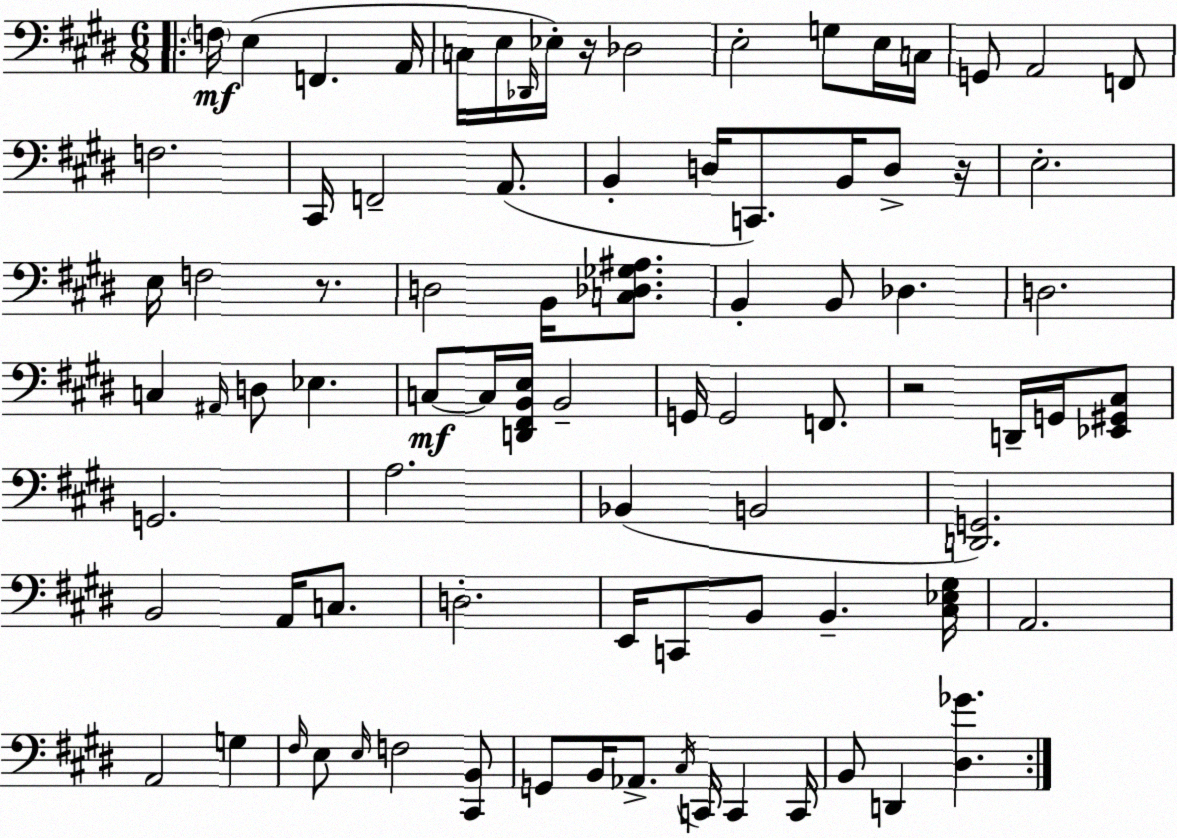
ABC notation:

X:1
T:
M:6/8
L:1/8
K:E clef=bass
|: !mf!=F,/2 (E,2 =F,,3 A,,/2 | =C,/2 E,/2 {_D,,/2} ._E,/2) z/2 _D,4 | .E,4 =G, E,/2 =C,/2 | =G,, A,,4 =F,, |
=F,6 | C,,/2 !tenuto!=F,,4 (A,,3/2 | .B,,2 =D,/2 =C,,3/2) B,,/2 !accent!=D, z/2 | .E,6 |
E,/2 =F,4 z3/2 | =D,4 B,,/2 [=C,_D,_G,^A,]3/2 | .B,,2 B,, _D,3 | =D,6 |
=C,2 {^A,,/2} =D, _E,3 | !mf!=C,- =C,/2 [=D,,F,,B,,E,]/2 !tenuto!B,,4 | =G,,/2 =G,,4 =F,,3/2 | z4 !tenuto!=D,,/2 =G,,/2 [_E,,^G,,C,] |
=G,,6 | A,6 | (_B,,2 =B,,4 | [=D,,=G,,]6) |
B,,4 A,,/2 =C,3/2 | .=D,6 | E,,/2 =C,, B,, !tenuto!B,,3 [^C,_E,G,]/2 | A,,6 |
A,,4 =G,2 | {F,/2} E, {E,/2} =F,4 [C,,B,,] | =G,, B,,/2 !accent!_A,,3/2 {/C,/2} =C,,/2 =C,,2 =C,,/2 | B,, =D,,2 [^D,_G]3 :|